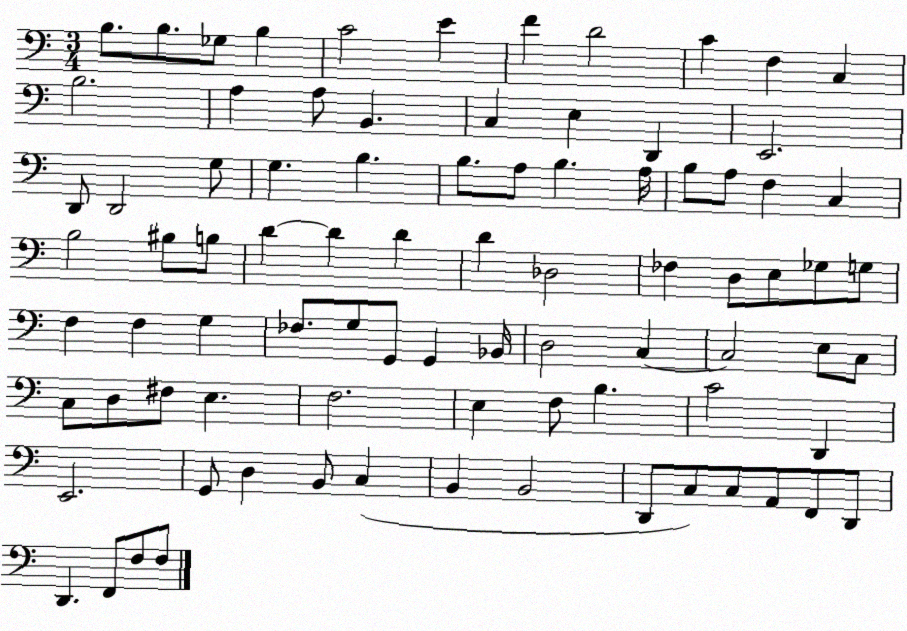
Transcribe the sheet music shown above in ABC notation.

X:1
T:
M:3/4
L:1/8
K:C clef=bass
B,3/2 B,3/2 _G, B,2 | C4 E2 | F2 D4 | C2 F,2 C,2 |
B,6 | A,2 A, B,,3 | C,2 E,2 D,,2 | E,,6 |
D,, D,,4 G, | G,3 B,3 | B,3/2 A, B,3 A,/2 | B, A, F,2 C,2 |
B,4 ^B, =B, | D2- D2 D2 | D2 _D,4 | _F,2 D, E, _G, =G, |
F,2 F,2 G,2 | _F,3/2 G, G,, G,,2 _B,,/2 | D,4 C,2- | C,4 E, C, |
C, D, ^F, E,3 | F,6 | E,2 F, B,3 | C4 D,,2 |
E,,6 | G,, D,2 B,, (C,2 | B,,2 B,,4 | D,, C,) C, A,, F,, D,, |
D,,3 F,, F, F, |]